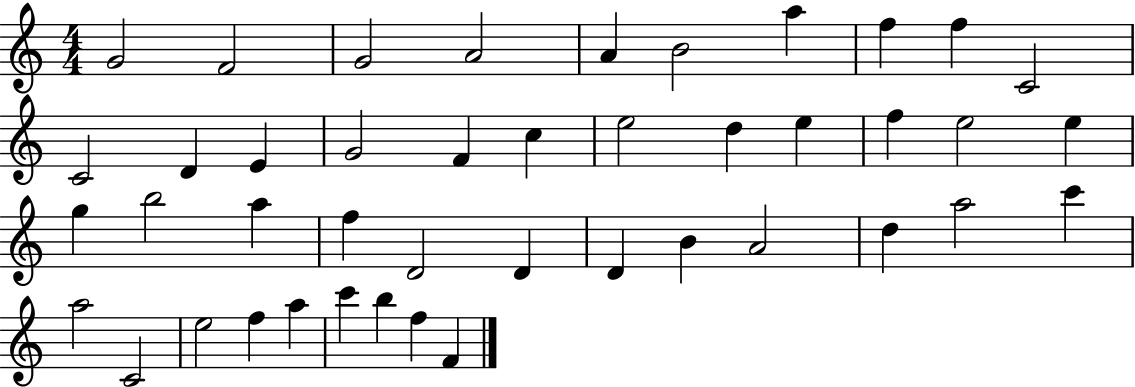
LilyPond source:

{
  \clef treble
  \numericTimeSignature
  \time 4/4
  \key c \major
  g'2 f'2 | g'2 a'2 | a'4 b'2 a''4 | f''4 f''4 c'2 | \break c'2 d'4 e'4 | g'2 f'4 c''4 | e''2 d''4 e''4 | f''4 e''2 e''4 | \break g''4 b''2 a''4 | f''4 d'2 d'4 | d'4 b'4 a'2 | d''4 a''2 c'''4 | \break a''2 c'2 | e''2 f''4 a''4 | c'''4 b''4 f''4 f'4 | \bar "|."
}